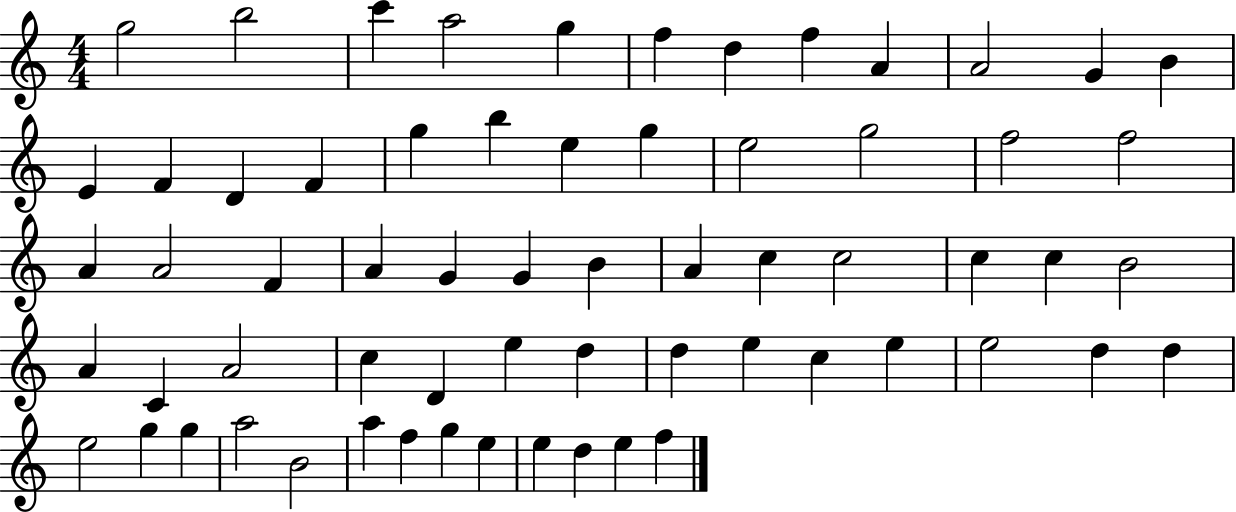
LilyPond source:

{
  \clef treble
  \numericTimeSignature
  \time 4/4
  \key c \major
  g''2 b''2 | c'''4 a''2 g''4 | f''4 d''4 f''4 a'4 | a'2 g'4 b'4 | \break e'4 f'4 d'4 f'4 | g''4 b''4 e''4 g''4 | e''2 g''2 | f''2 f''2 | \break a'4 a'2 f'4 | a'4 g'4 g'4 b'4 | a'4 c''4 c''2 | c''4 c''4 b'2 | \break a'4 c'4 a'2 | c''4 d'4 e''4 d''4 | d''4 e''4 c''4 e''4 | e''2 d''4 d''4 | \break e''2 g''4 g''4 | a''2 b'2 | a''4 f''4 g''4 e''4 | e''4 d''4 e''4 f''4 | \break \bar "|."
}